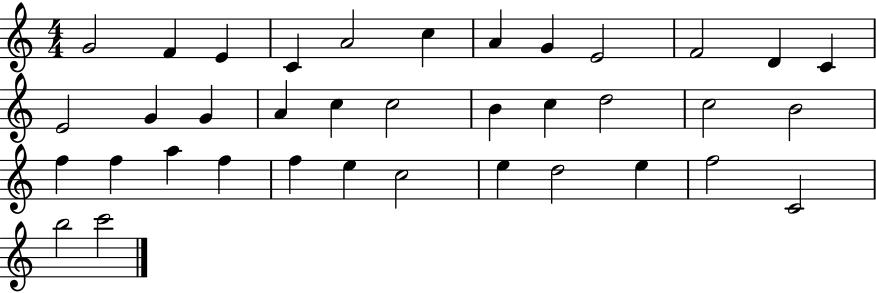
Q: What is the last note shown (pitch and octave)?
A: C6